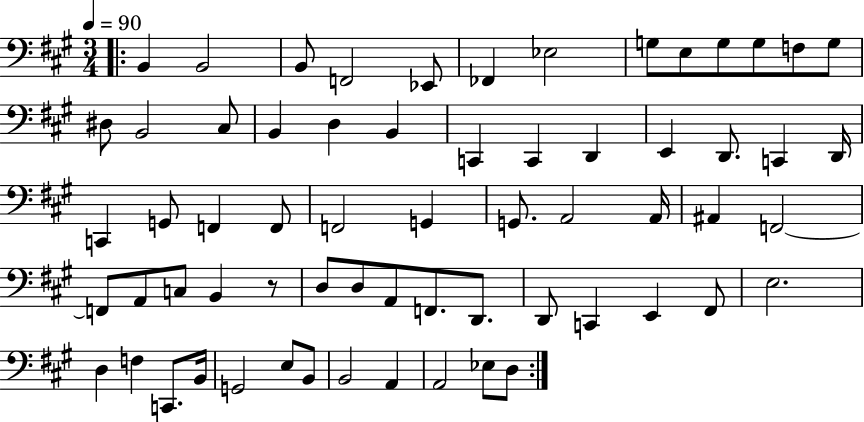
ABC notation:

X:1
T:
M:3/4
L:1/8
Q:1/4=90
K:A clef=bass
|: B,,2 B,,4 | B,, =F,,4 _E,, | _F,,2 _E,4 | =G, E, =G, =G, =F, =G, |
^D, B,,4 C, | B,,2 D,2 B,,2 | =C,,2 =C,,2 D,,2 | E,,2 D,,3/2 =C,,2 D,,/2 |
=C,,2 =G,, =F,,2 =F,, | =F,,4 =G,,2 | =G,,3/2 A,,4 A,,/2 | ^A,,2 =F,,4- |
=F,, A,, =C, B,,2 z | D, D, A,, =F,,3/2 D,,3/2 | D,, =C,,2 E,,2 F,, | E,6 |
D,2 =F,2 =C,,3/2 B,,/2 | =G,,4 E, B,, | B,,4 A,,2 | A,,4 _E, D, :|